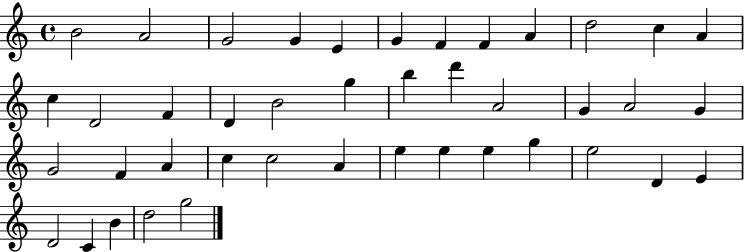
B4/h A4/h G4/h G4/q E4/q G4/q F4/q F4/q A4/q D5/h C5/q A4/q C5/q D4/h F4/q D4/q B4/h G5/q B5/q D6/q A4/h G4/q A4/h G4/q G4/h F4/q A4/q C5/q C5/h A4/q E5/q E5/q E5/q G5/q E5/h D4/q E4/q D4/h C4/q B4/q D5/h G5/h